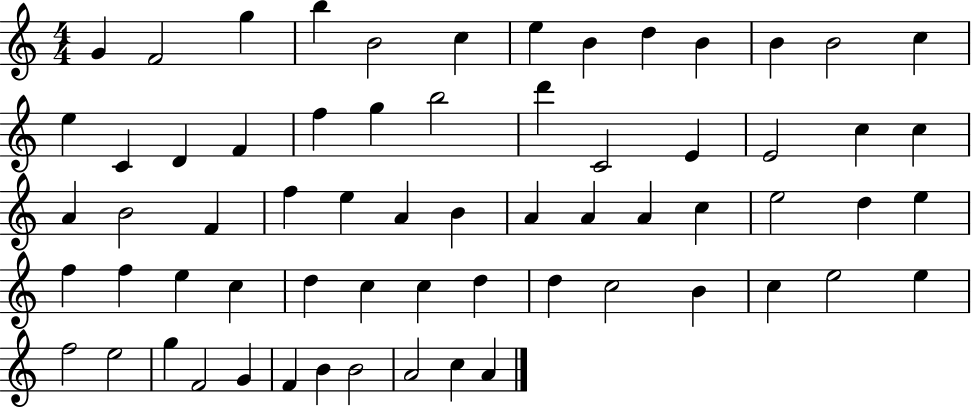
X:1
T:
M:4/4
L:1/8
K:C
G2 F4 g2 | b2 B4 c2 | e2 B2 d2 B2 | B2 B4 c2 |
e2 C2 D2 F2 | f2 g2 b4 | d'2 C4 E2 | E4 c2 c2 |
A2 B4 F2 | f2 e2 A2 B2 | A2 A2 A2 c2 | e4 d2 e2 |
f2 f2 e2 c2 | d2 c2 c2 d2 | d2 c4 B2 | c2 e4 e2 |
f4 e4 | g2 F4 G2 | F2 B2 B4 | A4 c2 A2 |]